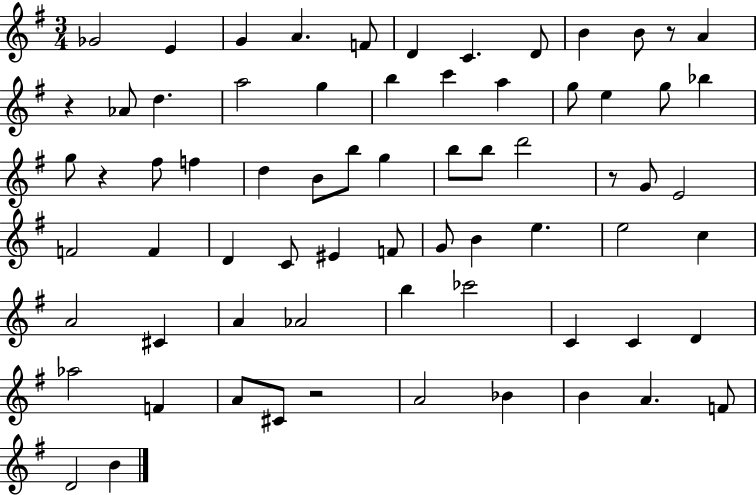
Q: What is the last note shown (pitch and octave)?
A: B4